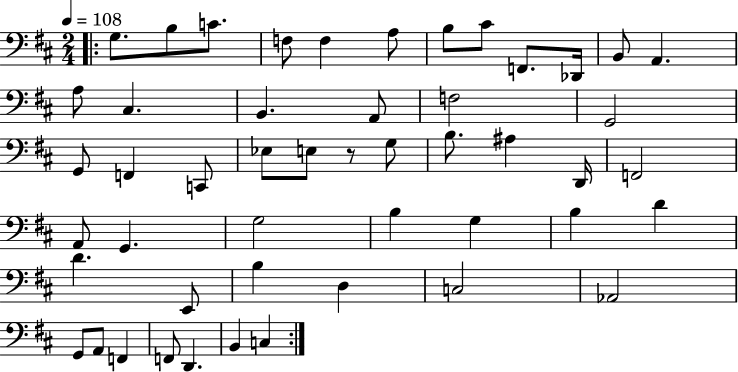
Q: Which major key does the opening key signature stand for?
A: D major